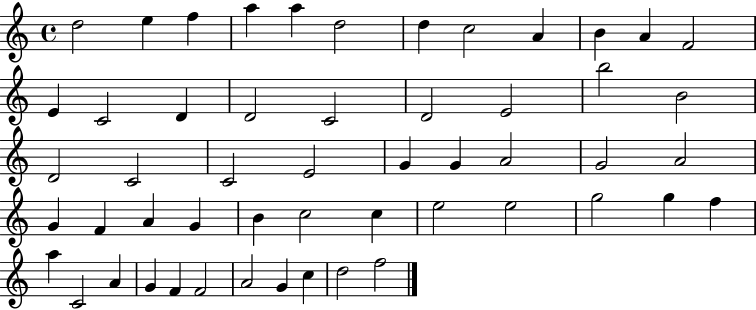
D5/h E5/q F5/q A5/q A5/q D5/h D5/q C5/h A4/q B4/q A4/q F4/h E4/q C4/h D4/q D4/h C4/h D4/h E4/h B5/h B4/h D4/h C4/h C4/h E4/h G4/q G4/q A4/h G4/h A4/h G4/q F4/q A4/q G4/q B4/q C5/h C5/q E5/h E5/h G5/h G5/q F5/q A5/q C4/h A4/q G4/q F4/q F4/h A4/h G4/q C5/q D5/h F5/h